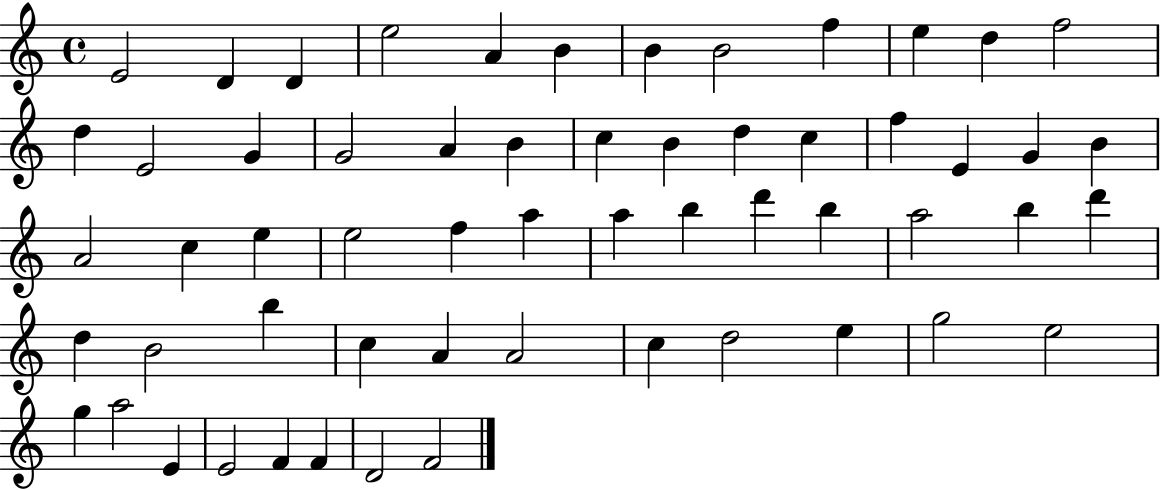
X:1
T:
M:C
L:1/8
K:C
E4 D2 D2 | e4 A2 B2 | B2 B4 f2 | e2 d2 f4 |
d2 E4 G2 | G4 A2 B2 | c2 B2 d2 c2 | f2 E2 G2 B2 |
A4 c2 e2 | e4 f2 a2 | a2 b2 d'2 b2 | a4 b2 d'2 |
d2 B4 b2 | c2 A2 A4 | c2 d4 e2 | g4 e4 |
g2 a4 E2 | E4 F2 F2 | D4 F4 |]